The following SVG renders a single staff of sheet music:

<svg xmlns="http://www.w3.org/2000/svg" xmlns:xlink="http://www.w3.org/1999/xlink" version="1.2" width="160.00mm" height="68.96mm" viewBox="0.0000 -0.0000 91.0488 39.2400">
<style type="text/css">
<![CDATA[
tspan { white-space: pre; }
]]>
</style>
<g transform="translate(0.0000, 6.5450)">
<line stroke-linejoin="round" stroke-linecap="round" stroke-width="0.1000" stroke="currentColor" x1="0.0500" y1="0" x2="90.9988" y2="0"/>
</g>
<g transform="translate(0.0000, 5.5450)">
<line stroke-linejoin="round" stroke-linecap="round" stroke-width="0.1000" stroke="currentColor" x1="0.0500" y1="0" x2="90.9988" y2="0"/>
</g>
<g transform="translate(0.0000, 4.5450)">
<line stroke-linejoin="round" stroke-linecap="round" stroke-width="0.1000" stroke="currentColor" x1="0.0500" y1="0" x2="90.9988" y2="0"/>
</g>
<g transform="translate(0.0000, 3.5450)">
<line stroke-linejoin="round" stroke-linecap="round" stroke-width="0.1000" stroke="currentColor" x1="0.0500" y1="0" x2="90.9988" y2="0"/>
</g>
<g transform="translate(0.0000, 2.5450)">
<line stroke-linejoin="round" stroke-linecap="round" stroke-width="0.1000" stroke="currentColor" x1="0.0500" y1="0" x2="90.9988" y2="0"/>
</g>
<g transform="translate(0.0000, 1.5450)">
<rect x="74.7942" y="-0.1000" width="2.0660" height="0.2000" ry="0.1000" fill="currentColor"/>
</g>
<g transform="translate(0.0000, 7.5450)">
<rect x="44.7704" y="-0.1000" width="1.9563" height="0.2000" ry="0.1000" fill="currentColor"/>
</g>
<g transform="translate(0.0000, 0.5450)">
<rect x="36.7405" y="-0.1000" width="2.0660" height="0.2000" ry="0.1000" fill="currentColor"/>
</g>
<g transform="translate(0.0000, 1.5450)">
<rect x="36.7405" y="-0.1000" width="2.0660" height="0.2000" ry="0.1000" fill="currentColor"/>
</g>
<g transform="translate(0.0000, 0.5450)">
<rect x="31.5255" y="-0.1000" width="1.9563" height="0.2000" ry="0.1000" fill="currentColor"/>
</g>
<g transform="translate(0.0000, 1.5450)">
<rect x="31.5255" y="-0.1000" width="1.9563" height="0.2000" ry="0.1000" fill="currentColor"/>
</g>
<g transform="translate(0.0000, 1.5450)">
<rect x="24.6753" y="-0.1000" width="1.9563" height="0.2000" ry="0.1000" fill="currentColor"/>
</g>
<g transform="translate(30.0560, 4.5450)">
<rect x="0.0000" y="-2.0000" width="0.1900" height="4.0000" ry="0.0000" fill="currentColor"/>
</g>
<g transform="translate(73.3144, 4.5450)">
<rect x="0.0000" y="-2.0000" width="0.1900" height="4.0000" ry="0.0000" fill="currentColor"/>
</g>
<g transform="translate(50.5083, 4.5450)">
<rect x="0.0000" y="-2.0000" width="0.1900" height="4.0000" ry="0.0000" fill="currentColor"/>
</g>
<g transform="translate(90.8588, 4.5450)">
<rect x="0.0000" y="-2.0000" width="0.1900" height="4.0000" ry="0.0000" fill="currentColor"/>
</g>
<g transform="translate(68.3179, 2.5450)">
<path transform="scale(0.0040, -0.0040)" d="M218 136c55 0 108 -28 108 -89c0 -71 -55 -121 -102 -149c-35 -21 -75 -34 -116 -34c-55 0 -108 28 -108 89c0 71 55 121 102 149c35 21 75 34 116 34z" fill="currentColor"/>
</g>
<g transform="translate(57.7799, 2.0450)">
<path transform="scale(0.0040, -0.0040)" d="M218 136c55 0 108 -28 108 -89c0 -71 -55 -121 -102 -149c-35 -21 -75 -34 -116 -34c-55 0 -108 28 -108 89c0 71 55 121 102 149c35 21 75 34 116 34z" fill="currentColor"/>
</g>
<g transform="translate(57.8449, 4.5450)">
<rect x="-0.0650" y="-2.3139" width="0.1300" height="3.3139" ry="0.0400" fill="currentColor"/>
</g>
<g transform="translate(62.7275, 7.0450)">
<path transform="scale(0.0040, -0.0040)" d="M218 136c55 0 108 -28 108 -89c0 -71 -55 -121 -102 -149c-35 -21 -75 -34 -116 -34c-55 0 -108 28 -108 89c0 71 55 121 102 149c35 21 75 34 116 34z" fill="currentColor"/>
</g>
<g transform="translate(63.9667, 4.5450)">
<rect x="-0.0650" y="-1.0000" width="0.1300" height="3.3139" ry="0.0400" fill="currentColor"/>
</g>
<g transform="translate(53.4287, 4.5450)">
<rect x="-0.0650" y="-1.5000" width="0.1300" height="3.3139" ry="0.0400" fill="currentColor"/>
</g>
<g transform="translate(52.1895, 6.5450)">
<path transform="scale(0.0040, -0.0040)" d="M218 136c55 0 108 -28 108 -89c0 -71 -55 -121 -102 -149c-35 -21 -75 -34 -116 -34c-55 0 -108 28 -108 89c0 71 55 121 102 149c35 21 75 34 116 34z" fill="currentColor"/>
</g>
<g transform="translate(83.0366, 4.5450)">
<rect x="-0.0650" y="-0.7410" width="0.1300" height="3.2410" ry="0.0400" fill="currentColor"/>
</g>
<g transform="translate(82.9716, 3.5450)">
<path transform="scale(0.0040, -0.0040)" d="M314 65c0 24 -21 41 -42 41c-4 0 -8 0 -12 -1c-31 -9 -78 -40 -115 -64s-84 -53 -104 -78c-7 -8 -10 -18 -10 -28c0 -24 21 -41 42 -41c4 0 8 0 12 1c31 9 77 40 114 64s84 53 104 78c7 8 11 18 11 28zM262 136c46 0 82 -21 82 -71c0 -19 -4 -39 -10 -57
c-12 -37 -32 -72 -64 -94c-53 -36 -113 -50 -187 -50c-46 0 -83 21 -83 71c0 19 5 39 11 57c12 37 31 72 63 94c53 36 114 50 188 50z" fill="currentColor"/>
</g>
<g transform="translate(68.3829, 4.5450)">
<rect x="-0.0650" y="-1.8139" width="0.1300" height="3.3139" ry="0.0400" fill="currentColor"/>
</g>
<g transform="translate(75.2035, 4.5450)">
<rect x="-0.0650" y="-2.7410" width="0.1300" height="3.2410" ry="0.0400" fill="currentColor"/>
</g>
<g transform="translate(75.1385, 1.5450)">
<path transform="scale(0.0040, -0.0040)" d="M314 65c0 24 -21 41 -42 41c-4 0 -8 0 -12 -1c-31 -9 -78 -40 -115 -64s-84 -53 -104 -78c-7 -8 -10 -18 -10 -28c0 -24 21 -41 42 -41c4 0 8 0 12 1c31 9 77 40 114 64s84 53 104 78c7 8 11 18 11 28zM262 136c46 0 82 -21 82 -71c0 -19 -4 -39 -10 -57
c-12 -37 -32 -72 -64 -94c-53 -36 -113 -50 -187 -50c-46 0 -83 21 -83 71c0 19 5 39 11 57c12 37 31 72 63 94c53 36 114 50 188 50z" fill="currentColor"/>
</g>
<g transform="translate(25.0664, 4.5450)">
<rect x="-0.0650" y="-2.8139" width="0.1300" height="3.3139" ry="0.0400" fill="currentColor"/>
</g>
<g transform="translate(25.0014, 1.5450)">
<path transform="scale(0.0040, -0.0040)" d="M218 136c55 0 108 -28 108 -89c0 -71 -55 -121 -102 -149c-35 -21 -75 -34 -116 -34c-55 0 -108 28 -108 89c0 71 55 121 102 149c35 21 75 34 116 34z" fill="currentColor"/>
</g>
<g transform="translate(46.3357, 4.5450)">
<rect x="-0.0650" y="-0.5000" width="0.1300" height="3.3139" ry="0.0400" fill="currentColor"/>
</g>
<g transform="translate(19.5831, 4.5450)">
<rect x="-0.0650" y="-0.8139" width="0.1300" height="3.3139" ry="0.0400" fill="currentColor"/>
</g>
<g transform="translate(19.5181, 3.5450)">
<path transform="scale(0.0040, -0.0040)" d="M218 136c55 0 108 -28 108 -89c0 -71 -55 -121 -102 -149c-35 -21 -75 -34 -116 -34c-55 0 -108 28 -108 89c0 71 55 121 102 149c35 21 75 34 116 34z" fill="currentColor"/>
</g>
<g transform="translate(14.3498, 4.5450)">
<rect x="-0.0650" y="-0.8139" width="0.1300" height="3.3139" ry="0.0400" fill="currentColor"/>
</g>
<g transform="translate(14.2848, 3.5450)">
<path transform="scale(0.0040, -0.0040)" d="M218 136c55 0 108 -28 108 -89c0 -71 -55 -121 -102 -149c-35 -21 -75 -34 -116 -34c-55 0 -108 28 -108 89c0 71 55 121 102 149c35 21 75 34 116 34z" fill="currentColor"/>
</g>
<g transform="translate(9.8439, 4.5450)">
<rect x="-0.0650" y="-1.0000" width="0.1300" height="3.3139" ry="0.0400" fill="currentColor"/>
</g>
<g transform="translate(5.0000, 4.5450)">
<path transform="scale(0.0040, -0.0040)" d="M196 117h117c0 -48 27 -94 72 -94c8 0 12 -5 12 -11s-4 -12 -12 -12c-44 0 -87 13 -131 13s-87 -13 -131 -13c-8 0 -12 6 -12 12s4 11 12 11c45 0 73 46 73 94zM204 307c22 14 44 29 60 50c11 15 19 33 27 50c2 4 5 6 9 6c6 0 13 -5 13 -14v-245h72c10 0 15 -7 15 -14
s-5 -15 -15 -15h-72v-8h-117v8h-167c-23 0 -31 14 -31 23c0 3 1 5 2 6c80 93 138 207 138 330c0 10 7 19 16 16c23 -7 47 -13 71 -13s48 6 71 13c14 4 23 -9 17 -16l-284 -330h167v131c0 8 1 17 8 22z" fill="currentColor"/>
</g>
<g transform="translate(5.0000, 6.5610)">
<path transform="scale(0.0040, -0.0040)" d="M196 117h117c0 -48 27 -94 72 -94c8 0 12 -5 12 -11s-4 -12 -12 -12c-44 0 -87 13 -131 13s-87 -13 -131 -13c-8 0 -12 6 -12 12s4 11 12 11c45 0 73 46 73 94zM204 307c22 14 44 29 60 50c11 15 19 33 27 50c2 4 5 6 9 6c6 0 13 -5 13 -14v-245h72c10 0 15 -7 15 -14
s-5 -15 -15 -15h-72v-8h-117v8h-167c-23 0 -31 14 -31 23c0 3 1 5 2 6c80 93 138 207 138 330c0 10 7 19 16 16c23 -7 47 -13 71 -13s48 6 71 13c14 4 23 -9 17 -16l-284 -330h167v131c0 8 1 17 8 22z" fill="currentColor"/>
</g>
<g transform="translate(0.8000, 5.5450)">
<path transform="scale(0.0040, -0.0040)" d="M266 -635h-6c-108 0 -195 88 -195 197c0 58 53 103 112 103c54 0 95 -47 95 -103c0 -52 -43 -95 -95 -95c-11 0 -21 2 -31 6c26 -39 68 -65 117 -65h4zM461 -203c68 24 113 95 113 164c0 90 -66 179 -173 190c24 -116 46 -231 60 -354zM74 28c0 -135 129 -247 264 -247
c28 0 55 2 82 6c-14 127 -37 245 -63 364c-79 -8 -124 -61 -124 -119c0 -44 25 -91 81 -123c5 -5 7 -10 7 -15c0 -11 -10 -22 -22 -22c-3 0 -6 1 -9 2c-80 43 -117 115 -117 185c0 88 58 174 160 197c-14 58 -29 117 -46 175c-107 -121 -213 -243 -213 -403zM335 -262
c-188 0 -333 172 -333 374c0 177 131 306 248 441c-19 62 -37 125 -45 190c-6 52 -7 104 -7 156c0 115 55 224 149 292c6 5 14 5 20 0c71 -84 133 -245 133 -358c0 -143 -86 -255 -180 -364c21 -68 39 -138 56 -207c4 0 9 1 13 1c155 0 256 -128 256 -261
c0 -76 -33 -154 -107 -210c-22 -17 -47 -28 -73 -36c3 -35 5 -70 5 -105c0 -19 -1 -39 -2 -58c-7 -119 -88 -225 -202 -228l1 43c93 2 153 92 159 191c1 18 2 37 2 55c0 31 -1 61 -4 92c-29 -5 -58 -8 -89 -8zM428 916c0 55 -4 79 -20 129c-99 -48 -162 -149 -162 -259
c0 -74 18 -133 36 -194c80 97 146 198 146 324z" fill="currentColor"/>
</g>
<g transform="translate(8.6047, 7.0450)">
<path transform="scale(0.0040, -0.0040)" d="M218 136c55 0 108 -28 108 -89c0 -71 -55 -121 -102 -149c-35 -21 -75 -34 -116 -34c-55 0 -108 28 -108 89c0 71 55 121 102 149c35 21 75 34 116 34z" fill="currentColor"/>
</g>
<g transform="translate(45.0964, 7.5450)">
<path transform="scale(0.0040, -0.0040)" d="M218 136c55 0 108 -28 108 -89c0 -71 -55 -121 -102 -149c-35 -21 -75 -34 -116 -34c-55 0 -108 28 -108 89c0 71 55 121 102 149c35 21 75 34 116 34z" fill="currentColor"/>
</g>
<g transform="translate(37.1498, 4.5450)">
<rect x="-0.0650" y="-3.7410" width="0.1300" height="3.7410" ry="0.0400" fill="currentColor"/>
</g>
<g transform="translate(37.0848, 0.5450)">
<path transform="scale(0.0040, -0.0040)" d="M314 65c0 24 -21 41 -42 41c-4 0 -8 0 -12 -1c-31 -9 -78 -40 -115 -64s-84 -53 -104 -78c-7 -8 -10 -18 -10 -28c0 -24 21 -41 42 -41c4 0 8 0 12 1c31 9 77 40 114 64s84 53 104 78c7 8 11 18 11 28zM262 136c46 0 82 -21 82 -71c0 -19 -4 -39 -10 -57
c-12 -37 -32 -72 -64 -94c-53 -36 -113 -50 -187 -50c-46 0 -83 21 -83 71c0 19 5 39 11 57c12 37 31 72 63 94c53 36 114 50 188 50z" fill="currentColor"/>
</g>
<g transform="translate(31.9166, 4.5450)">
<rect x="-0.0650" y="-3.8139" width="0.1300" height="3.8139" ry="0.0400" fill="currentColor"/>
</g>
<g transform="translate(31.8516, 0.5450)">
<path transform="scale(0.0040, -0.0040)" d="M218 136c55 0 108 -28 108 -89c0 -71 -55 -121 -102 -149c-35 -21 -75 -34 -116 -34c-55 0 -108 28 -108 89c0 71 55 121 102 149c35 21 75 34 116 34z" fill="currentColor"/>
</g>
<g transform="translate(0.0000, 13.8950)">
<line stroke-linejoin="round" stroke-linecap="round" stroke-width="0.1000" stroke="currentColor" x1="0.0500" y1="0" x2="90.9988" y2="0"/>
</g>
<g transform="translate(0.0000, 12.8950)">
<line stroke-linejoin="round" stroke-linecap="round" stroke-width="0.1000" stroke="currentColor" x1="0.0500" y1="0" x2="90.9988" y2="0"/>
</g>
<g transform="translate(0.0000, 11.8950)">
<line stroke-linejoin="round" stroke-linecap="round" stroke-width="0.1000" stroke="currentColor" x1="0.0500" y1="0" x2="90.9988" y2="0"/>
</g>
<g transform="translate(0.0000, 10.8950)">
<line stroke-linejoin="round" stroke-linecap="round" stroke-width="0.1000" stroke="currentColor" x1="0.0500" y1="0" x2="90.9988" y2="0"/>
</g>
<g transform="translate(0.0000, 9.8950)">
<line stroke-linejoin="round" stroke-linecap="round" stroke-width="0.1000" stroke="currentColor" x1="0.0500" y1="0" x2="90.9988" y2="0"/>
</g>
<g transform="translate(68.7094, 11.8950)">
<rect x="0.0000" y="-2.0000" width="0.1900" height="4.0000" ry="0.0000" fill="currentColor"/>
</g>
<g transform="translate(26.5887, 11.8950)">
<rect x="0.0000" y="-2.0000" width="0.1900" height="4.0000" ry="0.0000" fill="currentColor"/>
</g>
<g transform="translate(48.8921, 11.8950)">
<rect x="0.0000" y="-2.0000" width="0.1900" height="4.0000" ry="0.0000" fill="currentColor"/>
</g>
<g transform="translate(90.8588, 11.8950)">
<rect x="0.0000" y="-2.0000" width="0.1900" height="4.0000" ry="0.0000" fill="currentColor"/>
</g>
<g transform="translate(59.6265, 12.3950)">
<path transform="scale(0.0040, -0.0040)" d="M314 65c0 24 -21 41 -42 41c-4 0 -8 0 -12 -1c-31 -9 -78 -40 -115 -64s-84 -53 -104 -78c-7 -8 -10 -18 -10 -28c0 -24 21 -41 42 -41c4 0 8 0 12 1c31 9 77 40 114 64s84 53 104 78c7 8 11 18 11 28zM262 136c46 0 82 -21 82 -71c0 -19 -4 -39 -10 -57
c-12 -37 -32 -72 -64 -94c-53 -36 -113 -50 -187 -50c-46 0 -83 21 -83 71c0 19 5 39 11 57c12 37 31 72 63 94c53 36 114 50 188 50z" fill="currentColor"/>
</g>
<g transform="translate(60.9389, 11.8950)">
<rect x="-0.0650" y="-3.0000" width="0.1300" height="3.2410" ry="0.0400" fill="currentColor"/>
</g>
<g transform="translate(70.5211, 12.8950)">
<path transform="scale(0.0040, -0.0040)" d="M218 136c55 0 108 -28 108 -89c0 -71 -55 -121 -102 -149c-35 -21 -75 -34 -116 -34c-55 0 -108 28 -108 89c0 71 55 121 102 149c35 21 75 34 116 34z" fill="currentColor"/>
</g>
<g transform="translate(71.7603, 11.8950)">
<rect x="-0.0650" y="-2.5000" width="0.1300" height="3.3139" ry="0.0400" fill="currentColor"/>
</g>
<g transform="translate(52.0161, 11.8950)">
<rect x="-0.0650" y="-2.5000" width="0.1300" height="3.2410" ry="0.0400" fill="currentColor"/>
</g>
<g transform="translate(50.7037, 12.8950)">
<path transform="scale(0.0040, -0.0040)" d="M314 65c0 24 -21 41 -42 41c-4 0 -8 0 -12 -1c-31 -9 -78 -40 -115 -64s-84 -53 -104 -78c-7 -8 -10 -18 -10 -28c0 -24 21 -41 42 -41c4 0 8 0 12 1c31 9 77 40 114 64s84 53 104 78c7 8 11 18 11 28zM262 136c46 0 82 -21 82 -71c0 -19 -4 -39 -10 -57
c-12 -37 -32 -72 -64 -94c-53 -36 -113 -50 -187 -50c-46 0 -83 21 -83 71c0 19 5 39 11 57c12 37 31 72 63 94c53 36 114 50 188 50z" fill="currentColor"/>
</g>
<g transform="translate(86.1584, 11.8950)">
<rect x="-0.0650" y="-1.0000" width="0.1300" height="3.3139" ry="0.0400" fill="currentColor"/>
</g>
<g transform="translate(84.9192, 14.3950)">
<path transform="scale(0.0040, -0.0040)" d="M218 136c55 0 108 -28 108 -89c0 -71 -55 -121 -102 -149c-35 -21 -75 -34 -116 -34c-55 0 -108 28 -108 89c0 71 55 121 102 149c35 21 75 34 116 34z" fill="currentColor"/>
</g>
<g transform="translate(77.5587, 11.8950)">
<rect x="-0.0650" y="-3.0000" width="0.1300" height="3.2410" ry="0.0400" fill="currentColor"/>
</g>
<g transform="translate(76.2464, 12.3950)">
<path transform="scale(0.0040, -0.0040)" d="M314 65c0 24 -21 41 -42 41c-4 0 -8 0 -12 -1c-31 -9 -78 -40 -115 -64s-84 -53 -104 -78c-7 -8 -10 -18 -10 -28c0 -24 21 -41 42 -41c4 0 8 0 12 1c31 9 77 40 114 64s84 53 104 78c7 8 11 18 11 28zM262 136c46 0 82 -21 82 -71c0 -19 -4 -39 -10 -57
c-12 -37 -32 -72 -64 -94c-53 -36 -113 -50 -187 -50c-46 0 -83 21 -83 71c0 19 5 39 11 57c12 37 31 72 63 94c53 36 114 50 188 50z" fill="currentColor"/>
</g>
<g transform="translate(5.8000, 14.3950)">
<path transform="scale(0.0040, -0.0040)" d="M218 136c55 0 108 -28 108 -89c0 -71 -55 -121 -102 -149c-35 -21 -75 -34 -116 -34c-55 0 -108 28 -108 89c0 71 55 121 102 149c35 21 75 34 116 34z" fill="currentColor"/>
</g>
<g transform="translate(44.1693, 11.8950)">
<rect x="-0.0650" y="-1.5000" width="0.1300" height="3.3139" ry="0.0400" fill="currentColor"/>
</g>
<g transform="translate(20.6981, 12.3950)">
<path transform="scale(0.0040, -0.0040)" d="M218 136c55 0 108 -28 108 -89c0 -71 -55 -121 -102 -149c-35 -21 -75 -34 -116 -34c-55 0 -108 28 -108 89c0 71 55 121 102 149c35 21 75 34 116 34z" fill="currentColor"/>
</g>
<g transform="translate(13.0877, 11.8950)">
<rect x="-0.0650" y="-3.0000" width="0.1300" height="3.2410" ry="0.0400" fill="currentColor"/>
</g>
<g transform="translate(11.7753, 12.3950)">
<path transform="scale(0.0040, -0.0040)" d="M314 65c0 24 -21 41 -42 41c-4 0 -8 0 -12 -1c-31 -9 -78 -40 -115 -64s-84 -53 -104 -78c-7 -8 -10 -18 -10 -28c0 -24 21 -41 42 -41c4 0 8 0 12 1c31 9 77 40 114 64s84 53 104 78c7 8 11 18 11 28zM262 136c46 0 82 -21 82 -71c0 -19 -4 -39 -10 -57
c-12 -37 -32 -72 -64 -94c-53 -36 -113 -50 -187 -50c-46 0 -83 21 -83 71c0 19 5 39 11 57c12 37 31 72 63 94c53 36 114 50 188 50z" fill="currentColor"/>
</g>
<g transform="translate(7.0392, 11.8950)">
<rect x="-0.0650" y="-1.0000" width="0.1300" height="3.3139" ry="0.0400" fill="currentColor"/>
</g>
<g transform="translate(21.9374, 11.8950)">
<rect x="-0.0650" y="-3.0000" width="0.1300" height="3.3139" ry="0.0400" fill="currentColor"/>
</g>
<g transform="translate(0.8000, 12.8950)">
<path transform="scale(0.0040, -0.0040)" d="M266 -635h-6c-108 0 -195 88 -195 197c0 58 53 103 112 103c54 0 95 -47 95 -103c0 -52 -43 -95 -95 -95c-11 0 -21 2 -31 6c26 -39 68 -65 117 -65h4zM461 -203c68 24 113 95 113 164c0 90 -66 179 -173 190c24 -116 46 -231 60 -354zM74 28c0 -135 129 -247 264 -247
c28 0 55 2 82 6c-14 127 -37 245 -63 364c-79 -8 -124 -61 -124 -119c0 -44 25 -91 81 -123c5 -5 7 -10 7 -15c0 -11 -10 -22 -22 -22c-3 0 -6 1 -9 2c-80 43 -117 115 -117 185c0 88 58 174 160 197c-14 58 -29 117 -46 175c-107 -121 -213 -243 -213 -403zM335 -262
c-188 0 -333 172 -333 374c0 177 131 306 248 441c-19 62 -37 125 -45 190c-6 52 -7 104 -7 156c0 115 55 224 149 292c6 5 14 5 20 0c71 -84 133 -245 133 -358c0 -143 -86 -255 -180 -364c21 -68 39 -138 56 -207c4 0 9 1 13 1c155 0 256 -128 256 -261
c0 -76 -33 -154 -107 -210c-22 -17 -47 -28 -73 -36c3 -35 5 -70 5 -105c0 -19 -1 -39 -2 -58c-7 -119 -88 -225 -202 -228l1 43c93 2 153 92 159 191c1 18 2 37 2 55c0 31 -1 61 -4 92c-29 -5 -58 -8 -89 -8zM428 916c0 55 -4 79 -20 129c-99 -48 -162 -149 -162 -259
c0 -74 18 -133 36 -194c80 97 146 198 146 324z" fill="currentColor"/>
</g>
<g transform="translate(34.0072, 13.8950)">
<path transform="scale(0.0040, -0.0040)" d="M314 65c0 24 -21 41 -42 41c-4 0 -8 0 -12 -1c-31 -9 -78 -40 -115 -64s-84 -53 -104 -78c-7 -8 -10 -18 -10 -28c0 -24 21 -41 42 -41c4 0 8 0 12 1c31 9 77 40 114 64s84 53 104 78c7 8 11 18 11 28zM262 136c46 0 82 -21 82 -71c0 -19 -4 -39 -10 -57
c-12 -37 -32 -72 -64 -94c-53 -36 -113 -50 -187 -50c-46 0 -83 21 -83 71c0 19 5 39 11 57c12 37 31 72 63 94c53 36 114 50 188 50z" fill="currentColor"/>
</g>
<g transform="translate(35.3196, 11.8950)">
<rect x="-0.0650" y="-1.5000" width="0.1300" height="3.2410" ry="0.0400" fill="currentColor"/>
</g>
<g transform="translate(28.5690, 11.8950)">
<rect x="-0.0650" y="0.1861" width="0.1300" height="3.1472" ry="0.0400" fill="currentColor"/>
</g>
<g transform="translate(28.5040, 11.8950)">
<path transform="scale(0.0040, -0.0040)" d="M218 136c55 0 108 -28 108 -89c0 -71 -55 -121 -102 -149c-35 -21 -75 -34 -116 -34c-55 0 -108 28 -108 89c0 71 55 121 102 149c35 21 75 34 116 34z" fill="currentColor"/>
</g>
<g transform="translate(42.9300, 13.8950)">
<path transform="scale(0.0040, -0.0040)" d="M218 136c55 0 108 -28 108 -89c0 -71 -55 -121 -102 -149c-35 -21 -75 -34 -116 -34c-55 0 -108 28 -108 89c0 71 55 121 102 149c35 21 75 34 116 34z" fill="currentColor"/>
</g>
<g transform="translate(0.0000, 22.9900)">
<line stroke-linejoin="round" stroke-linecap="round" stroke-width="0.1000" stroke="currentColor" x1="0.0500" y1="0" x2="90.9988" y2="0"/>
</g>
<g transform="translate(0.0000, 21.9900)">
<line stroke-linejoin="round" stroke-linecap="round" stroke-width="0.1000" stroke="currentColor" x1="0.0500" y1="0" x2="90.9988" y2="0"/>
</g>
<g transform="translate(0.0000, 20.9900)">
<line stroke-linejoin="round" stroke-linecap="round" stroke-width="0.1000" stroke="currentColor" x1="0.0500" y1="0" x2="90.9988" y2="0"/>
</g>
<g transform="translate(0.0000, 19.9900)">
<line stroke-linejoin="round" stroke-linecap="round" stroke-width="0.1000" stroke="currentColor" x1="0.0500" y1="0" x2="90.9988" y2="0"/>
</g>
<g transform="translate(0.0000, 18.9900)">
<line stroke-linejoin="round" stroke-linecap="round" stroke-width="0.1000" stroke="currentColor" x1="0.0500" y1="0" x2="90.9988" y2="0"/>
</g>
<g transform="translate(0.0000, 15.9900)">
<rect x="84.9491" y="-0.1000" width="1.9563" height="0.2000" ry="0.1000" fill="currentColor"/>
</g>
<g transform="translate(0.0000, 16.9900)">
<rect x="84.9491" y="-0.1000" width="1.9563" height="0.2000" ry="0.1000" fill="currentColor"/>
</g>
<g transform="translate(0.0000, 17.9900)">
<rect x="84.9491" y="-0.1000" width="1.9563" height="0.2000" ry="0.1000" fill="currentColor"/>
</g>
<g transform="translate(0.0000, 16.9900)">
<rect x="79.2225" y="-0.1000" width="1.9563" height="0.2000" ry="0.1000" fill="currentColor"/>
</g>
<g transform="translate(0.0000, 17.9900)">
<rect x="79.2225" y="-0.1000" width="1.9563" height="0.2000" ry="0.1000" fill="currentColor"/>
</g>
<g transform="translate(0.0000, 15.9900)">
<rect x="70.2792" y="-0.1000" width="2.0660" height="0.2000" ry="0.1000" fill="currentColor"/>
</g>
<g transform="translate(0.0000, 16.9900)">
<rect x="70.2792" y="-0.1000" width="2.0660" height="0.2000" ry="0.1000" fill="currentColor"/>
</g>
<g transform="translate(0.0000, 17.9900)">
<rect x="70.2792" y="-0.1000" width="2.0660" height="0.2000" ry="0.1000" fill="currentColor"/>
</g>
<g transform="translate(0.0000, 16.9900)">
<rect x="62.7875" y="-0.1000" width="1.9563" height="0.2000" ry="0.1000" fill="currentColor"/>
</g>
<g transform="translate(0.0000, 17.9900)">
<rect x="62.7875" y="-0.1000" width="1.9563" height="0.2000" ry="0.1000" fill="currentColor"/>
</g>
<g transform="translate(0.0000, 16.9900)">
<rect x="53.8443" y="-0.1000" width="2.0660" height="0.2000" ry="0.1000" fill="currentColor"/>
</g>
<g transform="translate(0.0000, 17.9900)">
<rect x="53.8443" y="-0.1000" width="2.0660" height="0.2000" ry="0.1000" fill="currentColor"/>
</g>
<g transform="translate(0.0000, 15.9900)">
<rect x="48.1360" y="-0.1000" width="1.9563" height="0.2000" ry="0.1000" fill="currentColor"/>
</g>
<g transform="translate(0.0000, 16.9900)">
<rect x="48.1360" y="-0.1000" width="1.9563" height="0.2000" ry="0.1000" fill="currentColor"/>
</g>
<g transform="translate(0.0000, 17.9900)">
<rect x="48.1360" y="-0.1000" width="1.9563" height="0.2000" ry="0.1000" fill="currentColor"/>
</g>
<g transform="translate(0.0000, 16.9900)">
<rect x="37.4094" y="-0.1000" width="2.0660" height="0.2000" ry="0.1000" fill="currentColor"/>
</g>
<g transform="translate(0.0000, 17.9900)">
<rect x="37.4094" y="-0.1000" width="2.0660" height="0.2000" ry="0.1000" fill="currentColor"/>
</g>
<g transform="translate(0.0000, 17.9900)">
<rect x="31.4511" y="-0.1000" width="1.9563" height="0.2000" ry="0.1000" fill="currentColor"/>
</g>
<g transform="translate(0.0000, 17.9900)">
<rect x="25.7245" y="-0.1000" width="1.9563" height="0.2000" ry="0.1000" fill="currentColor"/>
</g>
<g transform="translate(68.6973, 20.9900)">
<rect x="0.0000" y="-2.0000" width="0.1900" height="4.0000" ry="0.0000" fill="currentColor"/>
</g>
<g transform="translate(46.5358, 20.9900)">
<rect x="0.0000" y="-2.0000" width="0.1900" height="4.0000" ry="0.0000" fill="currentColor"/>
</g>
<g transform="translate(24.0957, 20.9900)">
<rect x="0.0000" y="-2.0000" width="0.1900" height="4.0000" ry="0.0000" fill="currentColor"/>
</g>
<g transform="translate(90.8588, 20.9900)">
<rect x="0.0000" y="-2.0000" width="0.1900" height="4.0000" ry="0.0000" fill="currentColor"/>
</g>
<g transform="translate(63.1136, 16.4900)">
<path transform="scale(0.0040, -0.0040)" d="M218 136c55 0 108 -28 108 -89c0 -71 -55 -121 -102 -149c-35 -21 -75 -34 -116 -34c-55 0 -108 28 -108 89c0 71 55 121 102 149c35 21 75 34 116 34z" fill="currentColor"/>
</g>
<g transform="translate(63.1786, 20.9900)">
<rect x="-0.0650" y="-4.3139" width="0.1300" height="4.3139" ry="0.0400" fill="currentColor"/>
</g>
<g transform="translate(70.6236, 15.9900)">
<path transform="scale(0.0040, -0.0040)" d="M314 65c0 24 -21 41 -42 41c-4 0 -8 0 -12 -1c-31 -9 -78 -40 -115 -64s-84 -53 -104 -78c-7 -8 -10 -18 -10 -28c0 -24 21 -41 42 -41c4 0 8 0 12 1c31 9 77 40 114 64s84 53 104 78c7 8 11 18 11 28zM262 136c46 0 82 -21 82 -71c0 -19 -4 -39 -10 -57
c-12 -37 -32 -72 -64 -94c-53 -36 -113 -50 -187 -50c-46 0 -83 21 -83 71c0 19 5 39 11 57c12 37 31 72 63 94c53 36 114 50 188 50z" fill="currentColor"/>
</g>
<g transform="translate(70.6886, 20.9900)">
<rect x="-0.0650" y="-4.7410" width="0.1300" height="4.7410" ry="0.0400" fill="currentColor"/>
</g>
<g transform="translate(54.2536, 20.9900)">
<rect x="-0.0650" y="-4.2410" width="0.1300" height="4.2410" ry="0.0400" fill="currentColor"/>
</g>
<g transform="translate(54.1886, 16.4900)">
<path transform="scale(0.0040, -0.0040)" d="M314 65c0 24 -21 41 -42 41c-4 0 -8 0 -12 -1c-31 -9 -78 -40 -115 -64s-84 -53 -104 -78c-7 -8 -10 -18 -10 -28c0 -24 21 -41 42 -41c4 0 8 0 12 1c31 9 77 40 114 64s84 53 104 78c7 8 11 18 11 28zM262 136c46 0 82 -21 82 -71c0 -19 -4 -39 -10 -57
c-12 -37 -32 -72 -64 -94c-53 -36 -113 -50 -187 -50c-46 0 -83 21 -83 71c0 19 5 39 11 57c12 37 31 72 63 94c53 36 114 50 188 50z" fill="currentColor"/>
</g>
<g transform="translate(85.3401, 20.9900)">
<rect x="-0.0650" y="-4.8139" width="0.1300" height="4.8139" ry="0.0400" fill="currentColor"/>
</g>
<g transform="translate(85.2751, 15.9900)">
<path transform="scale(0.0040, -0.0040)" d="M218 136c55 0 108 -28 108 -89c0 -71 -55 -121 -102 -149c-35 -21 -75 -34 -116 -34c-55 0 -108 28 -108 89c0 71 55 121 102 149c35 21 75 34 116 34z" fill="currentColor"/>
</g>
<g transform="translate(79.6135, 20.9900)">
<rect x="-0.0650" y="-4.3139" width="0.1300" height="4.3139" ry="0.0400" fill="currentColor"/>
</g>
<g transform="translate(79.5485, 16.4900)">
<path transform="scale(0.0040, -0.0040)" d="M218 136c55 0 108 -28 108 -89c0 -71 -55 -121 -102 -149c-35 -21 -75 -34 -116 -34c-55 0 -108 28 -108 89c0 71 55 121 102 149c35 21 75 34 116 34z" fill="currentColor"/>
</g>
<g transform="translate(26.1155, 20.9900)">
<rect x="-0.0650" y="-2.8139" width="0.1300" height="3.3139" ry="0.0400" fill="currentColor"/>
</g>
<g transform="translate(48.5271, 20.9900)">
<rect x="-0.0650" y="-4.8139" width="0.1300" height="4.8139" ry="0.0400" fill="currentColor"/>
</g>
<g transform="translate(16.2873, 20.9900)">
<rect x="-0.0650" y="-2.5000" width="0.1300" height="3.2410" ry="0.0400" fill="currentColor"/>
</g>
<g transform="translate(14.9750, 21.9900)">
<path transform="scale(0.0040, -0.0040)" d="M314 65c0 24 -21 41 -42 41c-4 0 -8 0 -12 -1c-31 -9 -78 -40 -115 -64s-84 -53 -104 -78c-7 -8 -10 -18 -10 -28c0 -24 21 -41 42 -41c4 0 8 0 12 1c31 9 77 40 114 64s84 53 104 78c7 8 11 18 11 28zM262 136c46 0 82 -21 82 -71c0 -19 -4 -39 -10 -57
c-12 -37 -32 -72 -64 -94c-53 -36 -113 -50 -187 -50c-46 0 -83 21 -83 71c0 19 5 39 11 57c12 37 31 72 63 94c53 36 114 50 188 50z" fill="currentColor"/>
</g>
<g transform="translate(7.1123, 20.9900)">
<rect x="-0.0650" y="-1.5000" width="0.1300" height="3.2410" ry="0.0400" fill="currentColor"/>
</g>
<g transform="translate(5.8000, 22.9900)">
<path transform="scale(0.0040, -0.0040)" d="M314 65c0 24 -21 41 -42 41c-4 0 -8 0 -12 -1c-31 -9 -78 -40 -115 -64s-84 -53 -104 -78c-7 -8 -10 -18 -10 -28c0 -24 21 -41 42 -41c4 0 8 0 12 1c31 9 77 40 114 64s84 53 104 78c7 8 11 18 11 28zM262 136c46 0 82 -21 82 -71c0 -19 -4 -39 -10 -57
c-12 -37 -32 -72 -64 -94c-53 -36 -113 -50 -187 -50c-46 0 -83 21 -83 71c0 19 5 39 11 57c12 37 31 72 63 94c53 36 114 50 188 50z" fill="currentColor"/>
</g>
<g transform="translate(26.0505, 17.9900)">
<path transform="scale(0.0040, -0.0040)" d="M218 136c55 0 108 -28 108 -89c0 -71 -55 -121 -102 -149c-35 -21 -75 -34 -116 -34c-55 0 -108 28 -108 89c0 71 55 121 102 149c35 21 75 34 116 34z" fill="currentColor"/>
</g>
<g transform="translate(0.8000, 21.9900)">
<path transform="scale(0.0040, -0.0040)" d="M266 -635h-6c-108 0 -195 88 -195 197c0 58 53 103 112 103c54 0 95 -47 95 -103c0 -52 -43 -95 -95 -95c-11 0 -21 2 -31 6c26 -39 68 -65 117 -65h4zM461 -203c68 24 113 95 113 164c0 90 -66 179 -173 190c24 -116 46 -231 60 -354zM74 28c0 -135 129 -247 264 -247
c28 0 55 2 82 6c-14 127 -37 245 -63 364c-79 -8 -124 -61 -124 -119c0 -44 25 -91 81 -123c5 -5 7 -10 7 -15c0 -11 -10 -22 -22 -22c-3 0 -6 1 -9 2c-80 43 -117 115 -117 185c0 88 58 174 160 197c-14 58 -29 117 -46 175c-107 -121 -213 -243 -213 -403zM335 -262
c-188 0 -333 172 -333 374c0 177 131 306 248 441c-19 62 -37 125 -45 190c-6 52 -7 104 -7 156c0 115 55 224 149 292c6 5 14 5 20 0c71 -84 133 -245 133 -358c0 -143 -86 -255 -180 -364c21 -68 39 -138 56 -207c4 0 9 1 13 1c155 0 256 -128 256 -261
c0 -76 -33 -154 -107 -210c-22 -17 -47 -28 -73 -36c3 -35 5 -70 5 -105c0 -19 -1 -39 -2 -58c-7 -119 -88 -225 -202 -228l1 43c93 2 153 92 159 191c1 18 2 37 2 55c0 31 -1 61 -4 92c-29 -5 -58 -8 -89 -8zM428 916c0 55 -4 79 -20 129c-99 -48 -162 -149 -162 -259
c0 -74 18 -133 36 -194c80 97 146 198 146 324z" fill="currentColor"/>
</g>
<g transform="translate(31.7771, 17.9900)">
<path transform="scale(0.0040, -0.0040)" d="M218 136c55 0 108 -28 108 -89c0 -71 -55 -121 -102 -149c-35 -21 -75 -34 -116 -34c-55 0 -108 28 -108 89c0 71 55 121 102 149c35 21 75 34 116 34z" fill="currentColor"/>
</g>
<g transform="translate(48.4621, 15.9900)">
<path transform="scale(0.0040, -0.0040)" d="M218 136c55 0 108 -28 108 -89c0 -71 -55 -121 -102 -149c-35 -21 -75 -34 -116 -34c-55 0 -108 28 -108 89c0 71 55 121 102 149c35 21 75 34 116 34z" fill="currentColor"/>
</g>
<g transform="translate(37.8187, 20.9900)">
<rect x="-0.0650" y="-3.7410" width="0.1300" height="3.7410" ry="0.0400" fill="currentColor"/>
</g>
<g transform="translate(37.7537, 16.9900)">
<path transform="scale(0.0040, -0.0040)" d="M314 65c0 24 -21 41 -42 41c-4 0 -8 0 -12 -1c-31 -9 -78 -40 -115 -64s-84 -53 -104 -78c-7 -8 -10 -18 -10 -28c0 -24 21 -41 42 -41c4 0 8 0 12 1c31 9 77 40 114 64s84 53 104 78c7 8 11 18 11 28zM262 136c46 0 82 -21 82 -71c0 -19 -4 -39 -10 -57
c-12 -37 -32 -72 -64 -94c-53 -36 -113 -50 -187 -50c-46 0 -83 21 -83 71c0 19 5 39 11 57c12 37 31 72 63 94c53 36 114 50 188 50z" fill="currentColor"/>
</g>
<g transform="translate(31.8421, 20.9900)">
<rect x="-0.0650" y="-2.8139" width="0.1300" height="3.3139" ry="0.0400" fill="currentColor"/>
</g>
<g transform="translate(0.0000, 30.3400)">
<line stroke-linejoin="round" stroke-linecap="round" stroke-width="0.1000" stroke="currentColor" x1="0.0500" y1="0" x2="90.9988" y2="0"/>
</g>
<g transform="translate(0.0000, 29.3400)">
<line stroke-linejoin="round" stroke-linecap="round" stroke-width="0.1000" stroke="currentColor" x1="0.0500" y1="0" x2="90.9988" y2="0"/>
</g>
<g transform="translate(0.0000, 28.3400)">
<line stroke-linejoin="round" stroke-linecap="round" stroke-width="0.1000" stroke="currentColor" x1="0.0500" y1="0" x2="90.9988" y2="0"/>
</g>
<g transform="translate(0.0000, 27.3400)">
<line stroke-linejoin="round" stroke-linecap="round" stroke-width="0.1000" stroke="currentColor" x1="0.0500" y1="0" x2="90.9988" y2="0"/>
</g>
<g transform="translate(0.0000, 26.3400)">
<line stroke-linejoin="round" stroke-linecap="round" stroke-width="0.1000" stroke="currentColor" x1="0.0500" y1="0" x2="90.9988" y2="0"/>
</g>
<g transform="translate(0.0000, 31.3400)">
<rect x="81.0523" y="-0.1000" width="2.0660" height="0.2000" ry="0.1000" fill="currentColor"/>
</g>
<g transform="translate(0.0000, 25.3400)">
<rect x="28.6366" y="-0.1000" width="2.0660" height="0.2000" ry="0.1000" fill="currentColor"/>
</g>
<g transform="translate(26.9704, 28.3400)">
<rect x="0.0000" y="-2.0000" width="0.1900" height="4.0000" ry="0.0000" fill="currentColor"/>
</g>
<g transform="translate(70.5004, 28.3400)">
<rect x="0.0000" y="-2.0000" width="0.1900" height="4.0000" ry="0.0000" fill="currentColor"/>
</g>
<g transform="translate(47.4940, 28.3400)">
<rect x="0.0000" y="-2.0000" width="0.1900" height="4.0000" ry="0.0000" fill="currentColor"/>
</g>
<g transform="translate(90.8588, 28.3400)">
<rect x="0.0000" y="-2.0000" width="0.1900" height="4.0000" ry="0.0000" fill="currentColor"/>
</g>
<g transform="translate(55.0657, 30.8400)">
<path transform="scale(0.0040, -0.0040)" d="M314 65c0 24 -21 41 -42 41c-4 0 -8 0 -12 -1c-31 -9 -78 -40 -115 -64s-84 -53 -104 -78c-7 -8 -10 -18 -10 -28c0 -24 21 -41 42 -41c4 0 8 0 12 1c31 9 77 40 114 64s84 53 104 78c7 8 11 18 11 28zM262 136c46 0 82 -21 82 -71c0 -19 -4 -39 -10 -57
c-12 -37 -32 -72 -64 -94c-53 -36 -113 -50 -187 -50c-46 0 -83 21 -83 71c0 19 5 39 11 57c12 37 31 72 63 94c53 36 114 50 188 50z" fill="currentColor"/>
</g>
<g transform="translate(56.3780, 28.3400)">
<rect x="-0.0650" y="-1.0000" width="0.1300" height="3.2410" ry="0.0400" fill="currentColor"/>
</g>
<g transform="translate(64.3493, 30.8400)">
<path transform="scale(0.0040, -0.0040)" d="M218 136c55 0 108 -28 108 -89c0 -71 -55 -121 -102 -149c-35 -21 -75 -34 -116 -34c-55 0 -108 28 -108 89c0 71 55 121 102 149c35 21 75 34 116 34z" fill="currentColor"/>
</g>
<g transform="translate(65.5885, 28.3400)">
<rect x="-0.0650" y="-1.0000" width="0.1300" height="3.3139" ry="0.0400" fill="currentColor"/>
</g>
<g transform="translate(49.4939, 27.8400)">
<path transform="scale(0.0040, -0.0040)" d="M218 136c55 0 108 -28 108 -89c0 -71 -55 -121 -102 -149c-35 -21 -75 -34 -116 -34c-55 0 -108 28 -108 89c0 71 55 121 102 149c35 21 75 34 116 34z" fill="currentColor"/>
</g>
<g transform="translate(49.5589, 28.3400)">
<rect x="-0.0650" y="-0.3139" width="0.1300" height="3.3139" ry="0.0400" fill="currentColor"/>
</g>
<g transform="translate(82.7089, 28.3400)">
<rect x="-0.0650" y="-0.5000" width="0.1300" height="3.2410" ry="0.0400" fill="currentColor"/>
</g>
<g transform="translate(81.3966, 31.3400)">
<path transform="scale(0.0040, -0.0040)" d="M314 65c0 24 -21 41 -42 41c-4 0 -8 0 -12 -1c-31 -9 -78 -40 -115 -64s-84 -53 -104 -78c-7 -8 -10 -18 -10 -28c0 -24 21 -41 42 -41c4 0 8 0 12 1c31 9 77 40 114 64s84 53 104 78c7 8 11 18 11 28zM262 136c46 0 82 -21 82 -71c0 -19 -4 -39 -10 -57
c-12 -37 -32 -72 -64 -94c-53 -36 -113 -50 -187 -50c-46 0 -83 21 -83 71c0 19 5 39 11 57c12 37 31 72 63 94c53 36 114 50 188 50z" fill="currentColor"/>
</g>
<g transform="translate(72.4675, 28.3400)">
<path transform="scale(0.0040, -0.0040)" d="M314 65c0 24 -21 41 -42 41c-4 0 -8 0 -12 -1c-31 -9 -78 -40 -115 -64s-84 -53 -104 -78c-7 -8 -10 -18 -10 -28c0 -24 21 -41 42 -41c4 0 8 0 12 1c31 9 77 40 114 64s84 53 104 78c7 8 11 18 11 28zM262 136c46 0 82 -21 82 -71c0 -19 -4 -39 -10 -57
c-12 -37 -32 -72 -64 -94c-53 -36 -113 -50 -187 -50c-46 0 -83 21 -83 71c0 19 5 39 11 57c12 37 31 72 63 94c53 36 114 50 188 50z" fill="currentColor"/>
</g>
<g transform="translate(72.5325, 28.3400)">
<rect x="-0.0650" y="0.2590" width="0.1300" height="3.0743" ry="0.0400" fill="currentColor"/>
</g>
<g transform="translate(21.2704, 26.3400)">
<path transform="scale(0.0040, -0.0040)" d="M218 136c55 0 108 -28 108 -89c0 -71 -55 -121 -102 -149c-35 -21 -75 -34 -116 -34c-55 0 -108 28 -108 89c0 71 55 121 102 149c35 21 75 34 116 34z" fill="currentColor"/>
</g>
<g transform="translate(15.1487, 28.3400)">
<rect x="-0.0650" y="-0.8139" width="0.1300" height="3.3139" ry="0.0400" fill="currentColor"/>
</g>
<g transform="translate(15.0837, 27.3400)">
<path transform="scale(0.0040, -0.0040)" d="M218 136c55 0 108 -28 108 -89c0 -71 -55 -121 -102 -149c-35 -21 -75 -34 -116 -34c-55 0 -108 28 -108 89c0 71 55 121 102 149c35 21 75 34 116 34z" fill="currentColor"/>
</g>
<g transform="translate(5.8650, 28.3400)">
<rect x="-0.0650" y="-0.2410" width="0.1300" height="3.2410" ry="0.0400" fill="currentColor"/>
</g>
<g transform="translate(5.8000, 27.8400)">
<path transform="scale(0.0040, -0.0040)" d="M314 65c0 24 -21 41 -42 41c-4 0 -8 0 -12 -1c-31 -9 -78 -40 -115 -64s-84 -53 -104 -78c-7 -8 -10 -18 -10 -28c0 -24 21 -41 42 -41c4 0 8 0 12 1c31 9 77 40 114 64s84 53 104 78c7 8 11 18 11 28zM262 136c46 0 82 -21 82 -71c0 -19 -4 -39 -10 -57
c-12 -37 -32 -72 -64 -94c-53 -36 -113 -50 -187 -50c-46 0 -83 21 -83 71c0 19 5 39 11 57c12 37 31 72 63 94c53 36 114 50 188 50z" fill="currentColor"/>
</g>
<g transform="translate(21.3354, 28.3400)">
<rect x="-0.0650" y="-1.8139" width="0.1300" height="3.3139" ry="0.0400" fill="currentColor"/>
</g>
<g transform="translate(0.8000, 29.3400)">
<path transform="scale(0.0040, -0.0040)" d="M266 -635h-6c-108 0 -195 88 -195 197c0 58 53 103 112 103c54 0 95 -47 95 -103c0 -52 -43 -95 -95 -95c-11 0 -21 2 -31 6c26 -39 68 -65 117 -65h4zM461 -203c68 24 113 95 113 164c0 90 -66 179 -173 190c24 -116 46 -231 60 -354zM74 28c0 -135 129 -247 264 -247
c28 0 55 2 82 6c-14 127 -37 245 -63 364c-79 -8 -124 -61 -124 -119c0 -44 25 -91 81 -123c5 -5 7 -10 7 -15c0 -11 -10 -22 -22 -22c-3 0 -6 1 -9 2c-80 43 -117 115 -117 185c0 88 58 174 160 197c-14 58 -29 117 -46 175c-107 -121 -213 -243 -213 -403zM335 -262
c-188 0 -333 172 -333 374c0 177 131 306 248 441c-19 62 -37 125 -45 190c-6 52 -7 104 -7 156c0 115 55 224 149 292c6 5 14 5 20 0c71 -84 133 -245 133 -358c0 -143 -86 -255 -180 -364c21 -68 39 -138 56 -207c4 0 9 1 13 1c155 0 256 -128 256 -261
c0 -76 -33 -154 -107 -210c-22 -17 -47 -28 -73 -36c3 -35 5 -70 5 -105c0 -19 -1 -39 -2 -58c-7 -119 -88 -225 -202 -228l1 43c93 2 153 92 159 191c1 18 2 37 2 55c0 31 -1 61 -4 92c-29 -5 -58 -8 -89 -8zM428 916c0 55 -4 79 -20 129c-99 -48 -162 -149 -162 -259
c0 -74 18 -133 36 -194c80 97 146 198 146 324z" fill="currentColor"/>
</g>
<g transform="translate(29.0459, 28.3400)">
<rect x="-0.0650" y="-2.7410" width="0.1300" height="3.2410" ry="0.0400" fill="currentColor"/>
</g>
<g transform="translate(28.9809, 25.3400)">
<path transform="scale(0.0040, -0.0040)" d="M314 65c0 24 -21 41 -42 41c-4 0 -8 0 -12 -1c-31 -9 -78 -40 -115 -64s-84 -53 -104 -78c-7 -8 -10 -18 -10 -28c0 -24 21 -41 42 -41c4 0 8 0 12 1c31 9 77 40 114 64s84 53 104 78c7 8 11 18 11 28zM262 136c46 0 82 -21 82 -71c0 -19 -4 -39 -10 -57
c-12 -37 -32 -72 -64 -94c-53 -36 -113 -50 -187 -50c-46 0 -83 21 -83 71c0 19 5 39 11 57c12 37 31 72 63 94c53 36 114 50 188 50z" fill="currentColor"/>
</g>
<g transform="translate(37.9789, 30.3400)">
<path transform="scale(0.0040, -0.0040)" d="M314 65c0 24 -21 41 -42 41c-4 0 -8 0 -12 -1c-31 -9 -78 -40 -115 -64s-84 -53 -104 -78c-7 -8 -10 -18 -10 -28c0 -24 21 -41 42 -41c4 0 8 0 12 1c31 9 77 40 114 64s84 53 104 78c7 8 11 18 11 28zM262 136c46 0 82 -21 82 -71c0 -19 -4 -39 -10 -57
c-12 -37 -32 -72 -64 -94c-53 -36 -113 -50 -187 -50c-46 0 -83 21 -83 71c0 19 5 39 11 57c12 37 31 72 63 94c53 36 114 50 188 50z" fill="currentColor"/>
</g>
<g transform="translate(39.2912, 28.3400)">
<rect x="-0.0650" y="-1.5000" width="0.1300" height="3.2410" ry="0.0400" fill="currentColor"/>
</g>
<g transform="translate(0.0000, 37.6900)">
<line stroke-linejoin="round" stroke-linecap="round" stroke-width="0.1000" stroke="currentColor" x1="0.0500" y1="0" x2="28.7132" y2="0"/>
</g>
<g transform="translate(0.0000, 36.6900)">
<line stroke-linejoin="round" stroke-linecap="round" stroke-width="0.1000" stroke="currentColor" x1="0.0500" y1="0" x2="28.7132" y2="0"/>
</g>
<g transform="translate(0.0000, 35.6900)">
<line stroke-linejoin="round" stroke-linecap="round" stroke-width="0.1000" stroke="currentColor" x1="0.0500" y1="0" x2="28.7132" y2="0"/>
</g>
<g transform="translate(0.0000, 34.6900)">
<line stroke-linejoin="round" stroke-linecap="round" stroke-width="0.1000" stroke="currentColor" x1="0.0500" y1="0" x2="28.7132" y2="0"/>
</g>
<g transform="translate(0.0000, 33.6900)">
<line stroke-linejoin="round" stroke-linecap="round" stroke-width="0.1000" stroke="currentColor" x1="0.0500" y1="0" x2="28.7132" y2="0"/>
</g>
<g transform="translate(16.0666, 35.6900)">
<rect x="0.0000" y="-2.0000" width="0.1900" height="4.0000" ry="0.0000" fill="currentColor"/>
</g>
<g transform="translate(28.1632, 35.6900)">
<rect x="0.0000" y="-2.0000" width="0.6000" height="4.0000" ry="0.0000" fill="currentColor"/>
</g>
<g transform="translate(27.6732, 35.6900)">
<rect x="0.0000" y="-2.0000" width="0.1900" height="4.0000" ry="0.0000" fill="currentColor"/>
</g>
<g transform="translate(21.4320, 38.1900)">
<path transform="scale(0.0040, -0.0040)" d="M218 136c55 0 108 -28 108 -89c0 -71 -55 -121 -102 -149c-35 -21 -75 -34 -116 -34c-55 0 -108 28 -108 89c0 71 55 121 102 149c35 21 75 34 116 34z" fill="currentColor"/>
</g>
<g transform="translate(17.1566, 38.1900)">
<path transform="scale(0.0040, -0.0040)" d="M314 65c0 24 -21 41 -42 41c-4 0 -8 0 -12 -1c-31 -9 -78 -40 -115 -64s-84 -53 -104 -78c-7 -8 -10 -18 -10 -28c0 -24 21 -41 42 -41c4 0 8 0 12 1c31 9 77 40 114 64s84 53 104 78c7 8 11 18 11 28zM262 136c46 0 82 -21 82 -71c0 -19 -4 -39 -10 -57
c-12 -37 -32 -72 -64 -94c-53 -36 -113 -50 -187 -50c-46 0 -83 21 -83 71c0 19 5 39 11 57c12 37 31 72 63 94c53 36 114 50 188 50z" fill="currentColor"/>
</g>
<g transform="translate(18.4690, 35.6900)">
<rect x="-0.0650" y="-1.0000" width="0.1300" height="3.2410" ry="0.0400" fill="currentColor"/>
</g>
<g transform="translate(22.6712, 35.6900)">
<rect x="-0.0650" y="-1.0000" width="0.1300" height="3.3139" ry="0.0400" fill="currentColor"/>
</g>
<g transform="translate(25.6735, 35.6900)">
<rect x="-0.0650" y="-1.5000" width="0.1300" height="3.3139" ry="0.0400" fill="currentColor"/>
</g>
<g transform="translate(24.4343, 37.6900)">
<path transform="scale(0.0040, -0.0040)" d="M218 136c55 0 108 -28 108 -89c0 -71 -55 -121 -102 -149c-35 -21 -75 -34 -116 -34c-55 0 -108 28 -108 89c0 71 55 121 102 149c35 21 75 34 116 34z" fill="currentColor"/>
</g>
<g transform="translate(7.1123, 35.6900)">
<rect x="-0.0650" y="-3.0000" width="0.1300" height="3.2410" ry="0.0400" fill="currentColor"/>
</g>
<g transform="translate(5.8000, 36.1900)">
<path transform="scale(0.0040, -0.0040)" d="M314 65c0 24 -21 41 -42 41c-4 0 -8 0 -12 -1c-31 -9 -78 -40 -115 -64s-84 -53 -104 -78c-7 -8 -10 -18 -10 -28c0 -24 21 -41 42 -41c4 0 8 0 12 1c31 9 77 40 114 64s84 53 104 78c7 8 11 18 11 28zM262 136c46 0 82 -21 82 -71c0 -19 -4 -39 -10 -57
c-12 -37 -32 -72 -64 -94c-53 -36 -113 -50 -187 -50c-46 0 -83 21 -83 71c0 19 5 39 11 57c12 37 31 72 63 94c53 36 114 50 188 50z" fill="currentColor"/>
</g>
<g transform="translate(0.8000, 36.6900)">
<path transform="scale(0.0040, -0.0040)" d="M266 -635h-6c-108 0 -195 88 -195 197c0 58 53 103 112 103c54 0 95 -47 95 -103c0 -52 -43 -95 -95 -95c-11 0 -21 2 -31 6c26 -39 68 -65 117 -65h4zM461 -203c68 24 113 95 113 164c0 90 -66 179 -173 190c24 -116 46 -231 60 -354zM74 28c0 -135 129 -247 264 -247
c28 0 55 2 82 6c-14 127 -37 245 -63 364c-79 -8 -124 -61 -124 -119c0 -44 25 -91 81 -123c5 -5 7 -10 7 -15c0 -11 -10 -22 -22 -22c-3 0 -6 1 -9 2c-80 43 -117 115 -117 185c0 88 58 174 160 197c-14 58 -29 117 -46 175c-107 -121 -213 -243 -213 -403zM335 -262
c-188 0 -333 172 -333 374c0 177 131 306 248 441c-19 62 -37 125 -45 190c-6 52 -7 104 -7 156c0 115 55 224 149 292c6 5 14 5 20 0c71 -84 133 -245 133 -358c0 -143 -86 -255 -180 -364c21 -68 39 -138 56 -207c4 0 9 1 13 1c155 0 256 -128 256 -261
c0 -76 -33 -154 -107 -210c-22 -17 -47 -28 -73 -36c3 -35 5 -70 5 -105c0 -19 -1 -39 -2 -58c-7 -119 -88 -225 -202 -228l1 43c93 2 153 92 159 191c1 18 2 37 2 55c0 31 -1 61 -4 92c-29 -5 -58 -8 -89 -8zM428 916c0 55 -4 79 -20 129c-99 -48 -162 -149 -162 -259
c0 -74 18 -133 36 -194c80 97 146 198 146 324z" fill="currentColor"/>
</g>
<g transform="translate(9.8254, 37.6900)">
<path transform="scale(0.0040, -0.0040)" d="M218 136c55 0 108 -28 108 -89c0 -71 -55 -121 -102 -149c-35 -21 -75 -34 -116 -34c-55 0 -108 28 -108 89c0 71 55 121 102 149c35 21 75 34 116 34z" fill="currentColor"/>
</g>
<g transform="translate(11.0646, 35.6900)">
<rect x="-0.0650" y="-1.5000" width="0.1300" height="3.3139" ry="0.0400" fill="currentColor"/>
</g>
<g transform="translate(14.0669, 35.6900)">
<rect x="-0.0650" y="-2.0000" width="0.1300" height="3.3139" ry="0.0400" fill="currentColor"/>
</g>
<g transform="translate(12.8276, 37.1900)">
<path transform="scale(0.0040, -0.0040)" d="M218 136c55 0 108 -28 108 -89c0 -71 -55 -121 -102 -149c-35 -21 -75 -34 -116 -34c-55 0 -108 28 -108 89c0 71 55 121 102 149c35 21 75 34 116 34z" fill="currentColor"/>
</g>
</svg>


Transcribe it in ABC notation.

X:1
T:
M:4/4
L:1/8
K:C
D2 d2 d2 a2 | c'2 c'4 C2 | E2 g2 D2 f2 | a4 d4 |
D2 A4 A2 | B2 E4 E2 | G4 A4 | G2 A4 D2 |
E4 G4 | a2 a2 c'4 | e'2 d'4 d'2 | e'4 d'2 e'2 |
c4 d2 f2 | a4 E4 | c2 D4 D2 | B4 C4 |
A4 E2 F2 | D4 D2 E2 |]